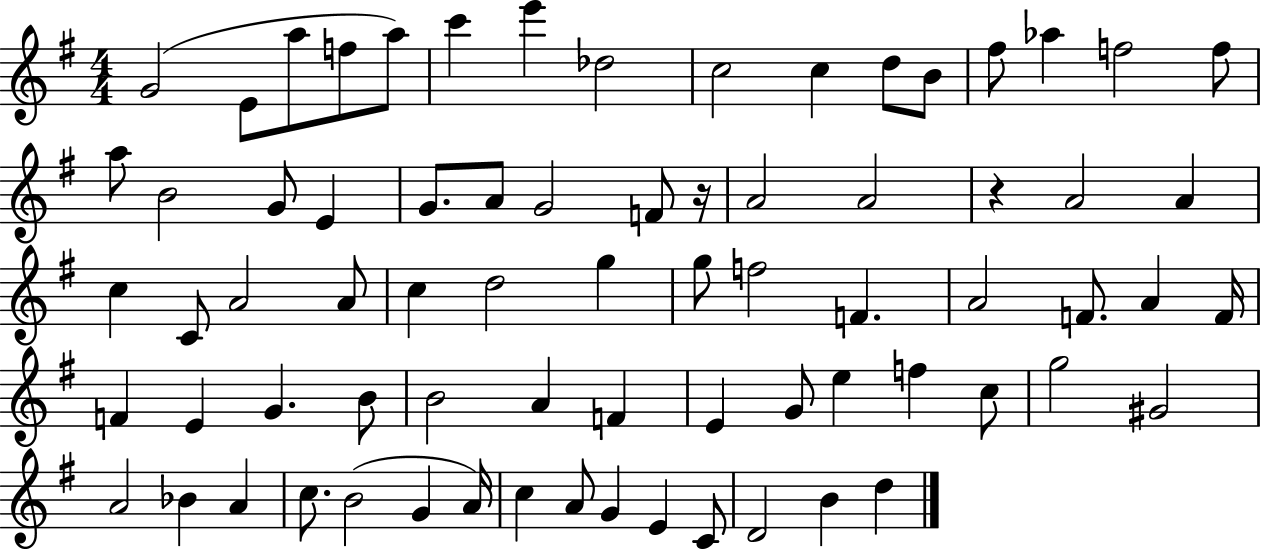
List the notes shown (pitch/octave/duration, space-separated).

G4/h E4/e A5/e F5/e A5/e C6/q E6/q Db5/h C5/h C5/q D5/e B4/e F#5/e Ab5/q F5/h F5/e A5/e B4/h G4/e E4/q G4/e. A4/e G4/h F4/e R/s A4/h A4/h R/q A4/h A4/q C5/q C4/e A4/h A4/e C5/q D5/h G5/q G5/e F5/h F4/q. A4/h F4/e. A4/q F4/s F4/q E4/q G4/q. B4/e B4/h A4/q F4/q E4/q G4/e E5/q F5/q C5/e G5/h G#4/h A4/h Bb4/q A4/q C5/e. B4/h G4/q A4/s C5/q A4/e G4/q E4/q C4/e D4/h B4/q D5/q